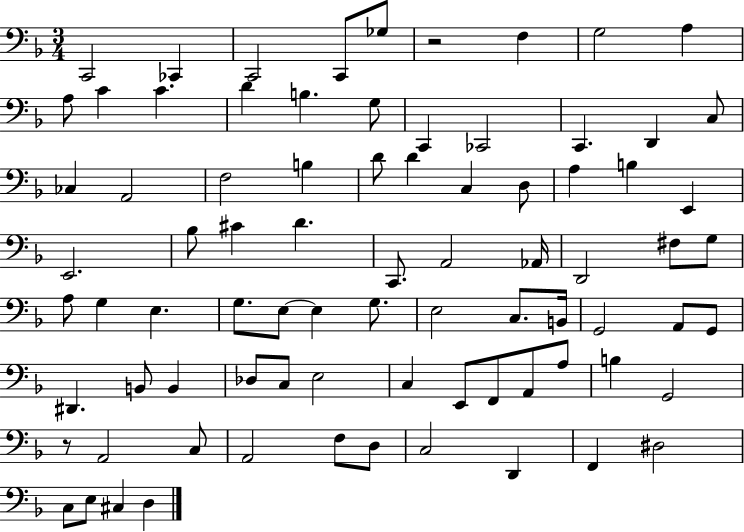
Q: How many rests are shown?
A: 2